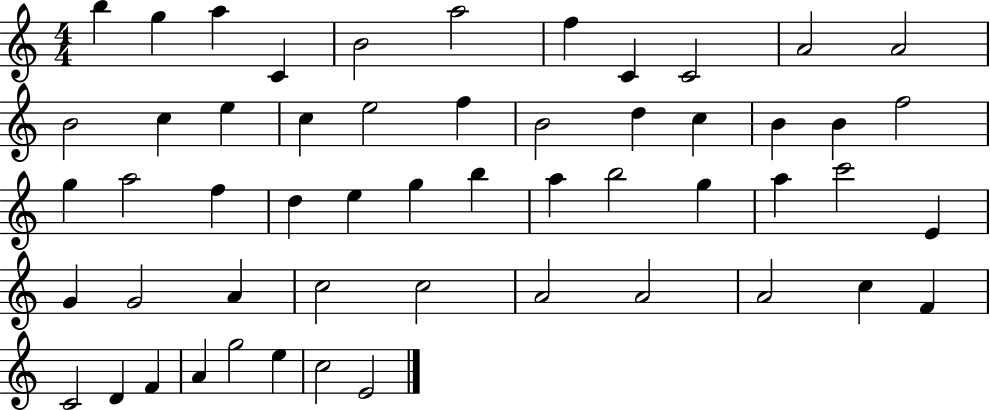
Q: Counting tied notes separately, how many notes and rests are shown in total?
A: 54